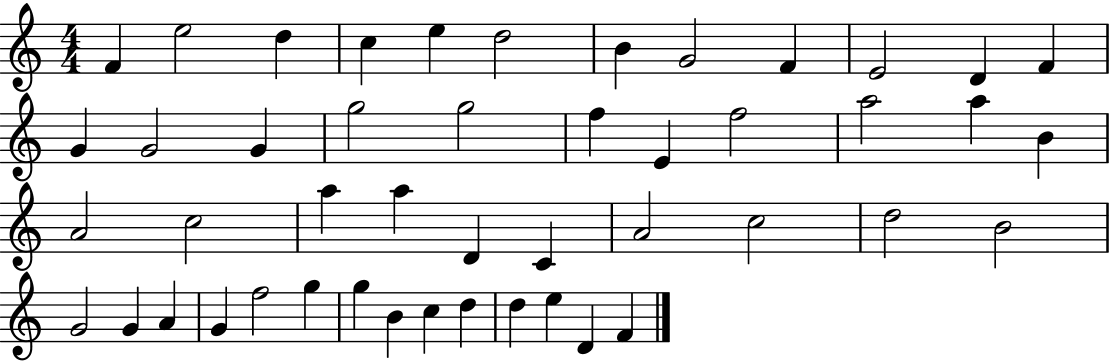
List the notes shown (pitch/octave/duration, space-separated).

F4/q E5/h D5/q C5/q E5/q D5/h B4/q G4/h F4/q E4/h D4/q F4/q G4/q G4/h G4/q G5/h G5/h F5/q E4/q F5/h A5/h A5/q B4/q A4/h C5/h A5/q A5/q D4/q C4/q A4/h C5/h D5/h B4/h G4/h G4/q A4/q G4/q F5/h G5/q G5/q B4/q C5/q D5/q D5/q E5/q D4/q F4/q